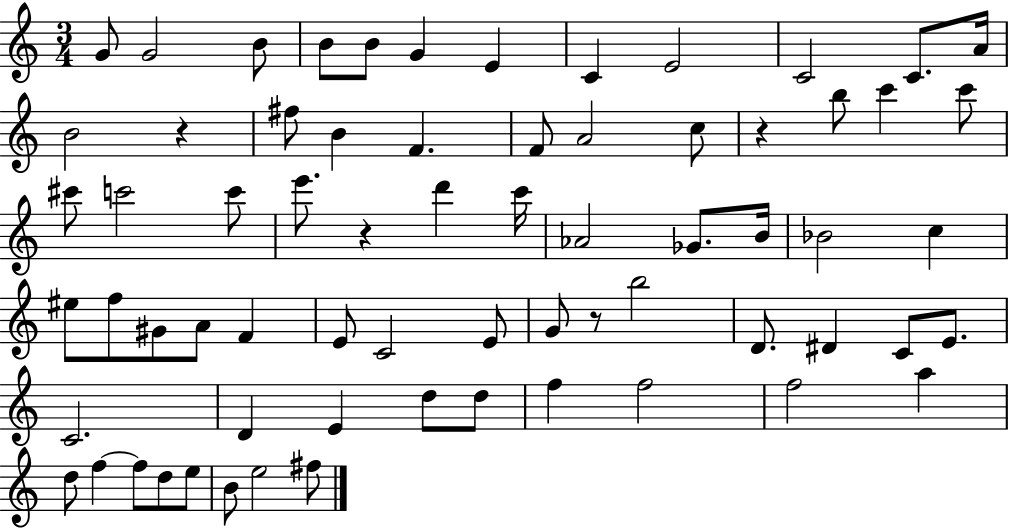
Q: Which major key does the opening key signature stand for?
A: C major